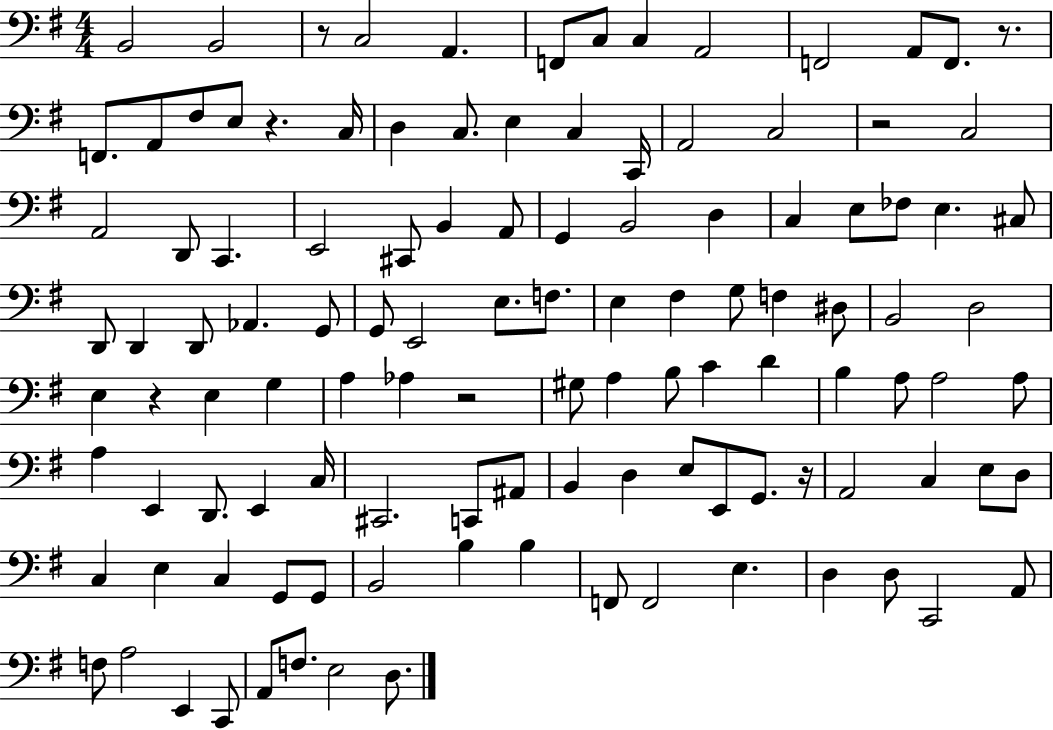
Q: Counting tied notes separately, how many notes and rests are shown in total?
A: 116